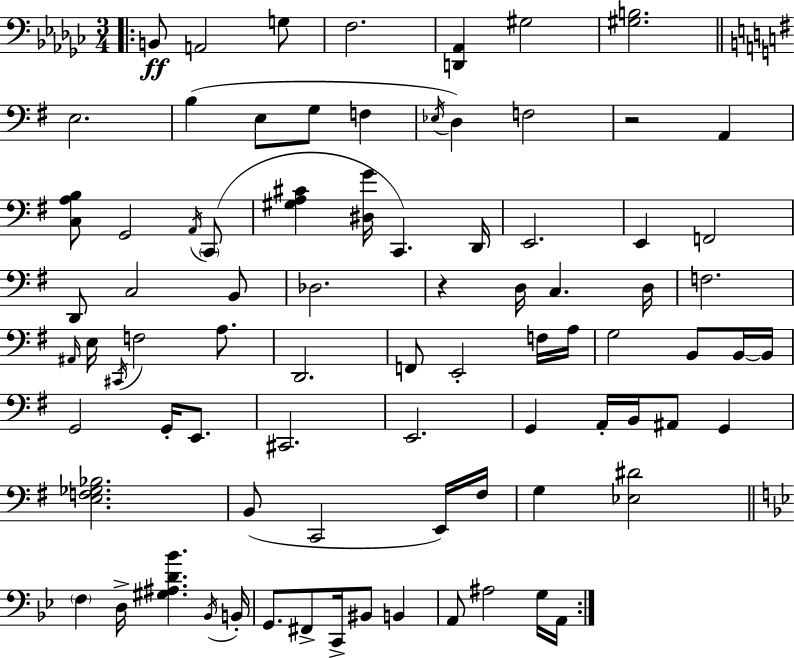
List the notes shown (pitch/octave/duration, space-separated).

B2/e A2/h G3/e F3/h. [D2,Ab2]/q G#3/h [G#3,B3]/h. E3/h. B3/q E3/e G3/e F3/q {Eb3/s} D3/q F3/h R/h A2/q [C3,A3,B3]/e G2/h {A2/s} C2/e [G#3,A3,C#4]/q [D#3,G4]/s C2/q. D2/s E2/h. E2/q F2/h D2/e C3/h B2/e Db3/h. R/q D3/s C3/q. D3/s F3/h. {A#2/s} E3/s {C#2/s} F3/h A3/e. D2/h. F2/e E2/h F3/s A3/s G3/h B2/e B2/s B2/s G2/h G2/s E2/e. C#2/h. E2/h. G2/q A2/s B2/s A#2/e G2/q [E3,F3,Gb3,Bb3]/h. B2/e C2/h E2/s F#3/s G3/q [Eb3,D#4]/h F3/q D3/s [G#3,A#3,D4,Bb4]/q. {Bb2/s} B2/s G2/e. F#2/e C2/s B#2/e B2/q A2/e A#3/h G3/s A2/s